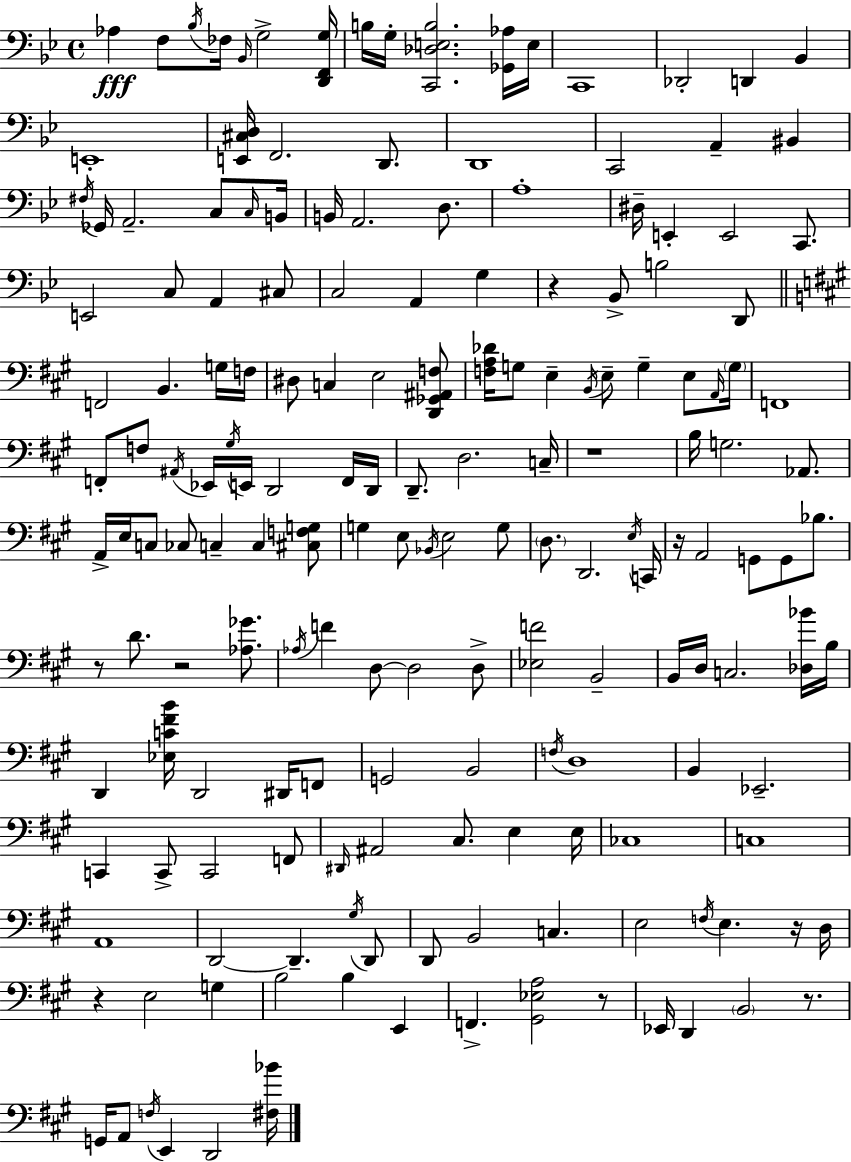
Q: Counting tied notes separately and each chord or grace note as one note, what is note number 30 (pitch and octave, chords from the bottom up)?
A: B2